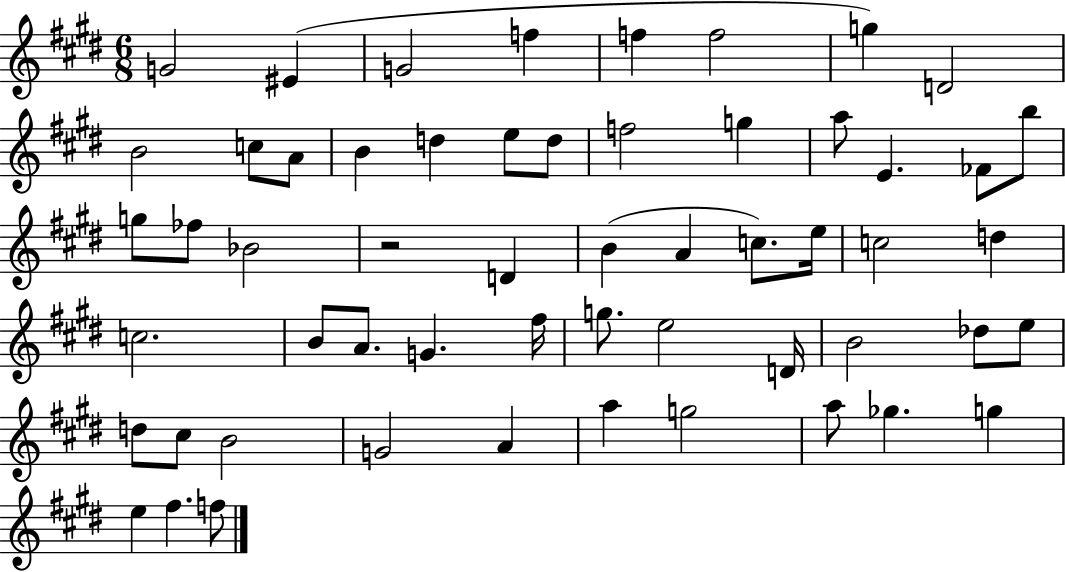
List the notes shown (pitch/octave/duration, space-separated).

G4/h E#4/q G4/h F5/q F5/q F5/h G5/q D4/h B4/h C5/e A4/e B4/q D5/q E5/e D5/e F5/h G5/q A5/e E4/q. Fb4/e B5/e G5/e Fb5/e Bb4/h R/h D4/q B4/q A4/q C5/e. E5/s C5/h D5/q C5/h. B4/e A4/e. G4/q. F#5/s G5/e. E5/h D4/s B4/h Db5/e E5/e D5/e C#5/e B4/h G4/h A4/q A5/q G5/h A5/e Gb5/q. G5/q E5/q F#5/q. F5/e